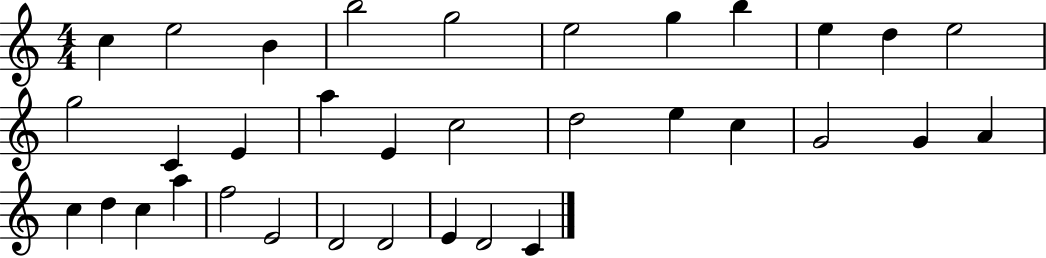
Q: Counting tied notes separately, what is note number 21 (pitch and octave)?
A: G4